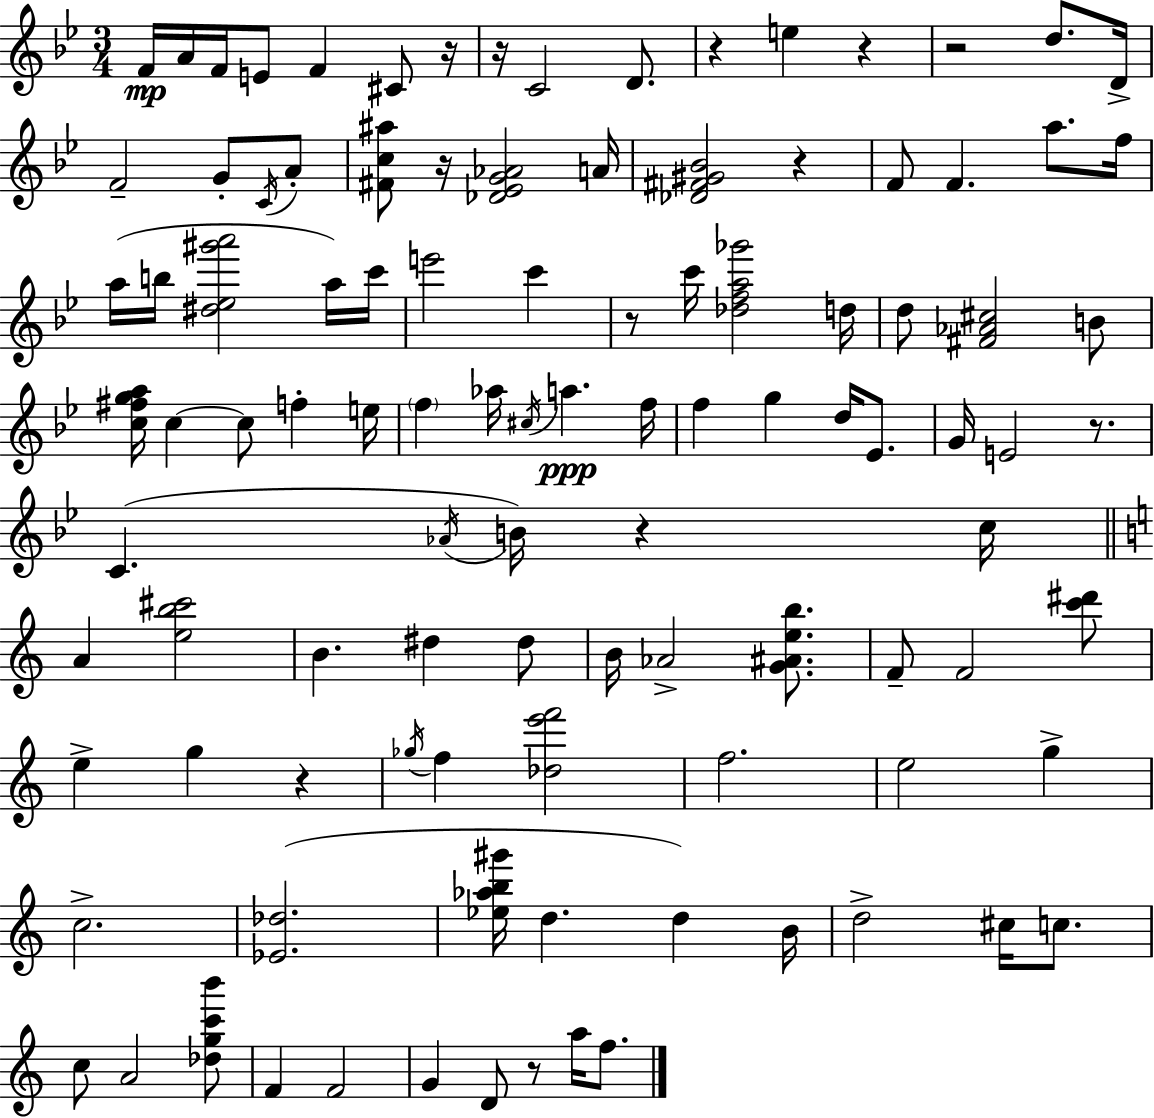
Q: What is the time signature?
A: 3/4